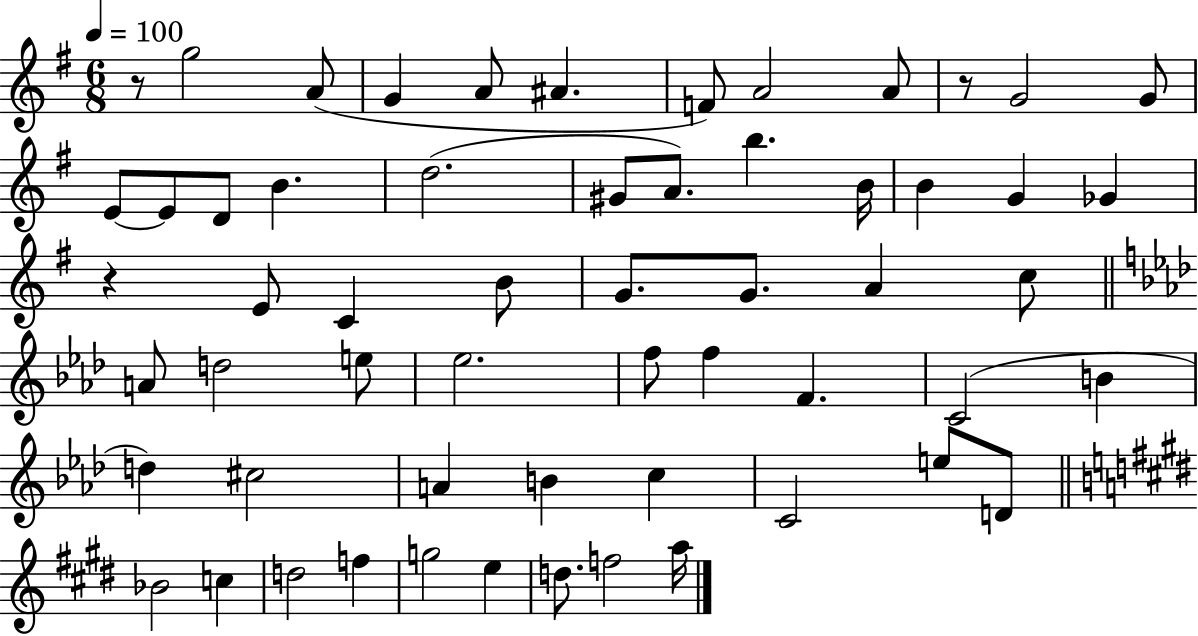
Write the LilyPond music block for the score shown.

{
  \clef treble
  \numericTimeSignature
  \time 6/8
  \key g \major
  \tempo 4 = 100
  r8 g''2 a'8( | g'4 a'8 ais'4. | f'8) a'2 a'8 | r8 g'2 g'8 | \break e'8~ e'8 d'8 b'4. | d''2.( | gis'8 a'8.) b''4. b'16 | b'4 g'4 ges'4 | \break r4 e'8 c'4 b'8 | g'8. g'8. a'4 c''8 | \bar "||" \break \key f \minor a'8 d''2 e''8 | ees''2. | f''8 f''4 f'4. | c'2( b'4 | \break d''4) cis''2 | a'4 b'4 c''4 | c'2 e''8 d'8 | \bar "||" \break \key e \major bes'2 c''4 | d''2 f''4 | g''2 e''4 | d''8. f''2 a''16 | \break \bar "|."
}